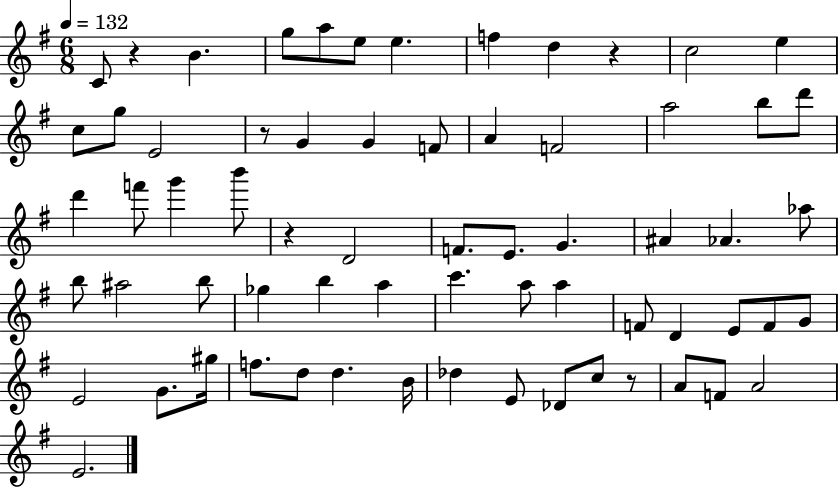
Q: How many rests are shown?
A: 5